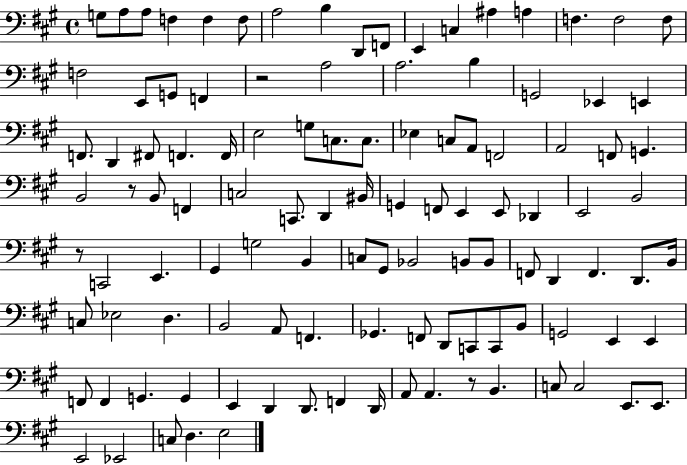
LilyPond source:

{
  \clef bass
  \time 4/4
  \defaultTimeSignature
  \key a \major
  g8 a8 a8 f4 f4 f8 | a2 b4 d,8 f,8 | e,4 c4 ais4 a4 | f4. f2 f8 | \break f2 e,8 g,8 f,4 | r2 a2 | a2. b4 | g,2 ees,4 e,4 | \break f,8. d,4 fis,8 f,4. f,16 | e2 g8 c8. c8. | ees4 c8 a,8 f,2 | a,2 f,8 g,4. | \break b,2 r8 b,8 f,4 | c2 c,8. d,4 bis,16 | g,4 f,8 e,4 e,8 des,4 | e,2 b,2 | \break r8 c,2 e,4. | gis,4 g2 b,4 | c8 gis,8 bes,2 b,8 b,8 | f,8 d,4 f,4. d,8. b,16 | \break c8 ees2 d4. | b,2 a,8 f,4. | ges,4. f,8 d,8 c,8 c,8 b,8 | g,2 e,4 e,4 | \break f,8 f,4 g,4. g,4 | e,4 d,4 d,8. f,4 d,16 | a,8 a,4. r8 b,4. | c8 c2 e,8. e,8. | \break e,2 ees,2 | c8 d4. e2 | \bar "|."
}